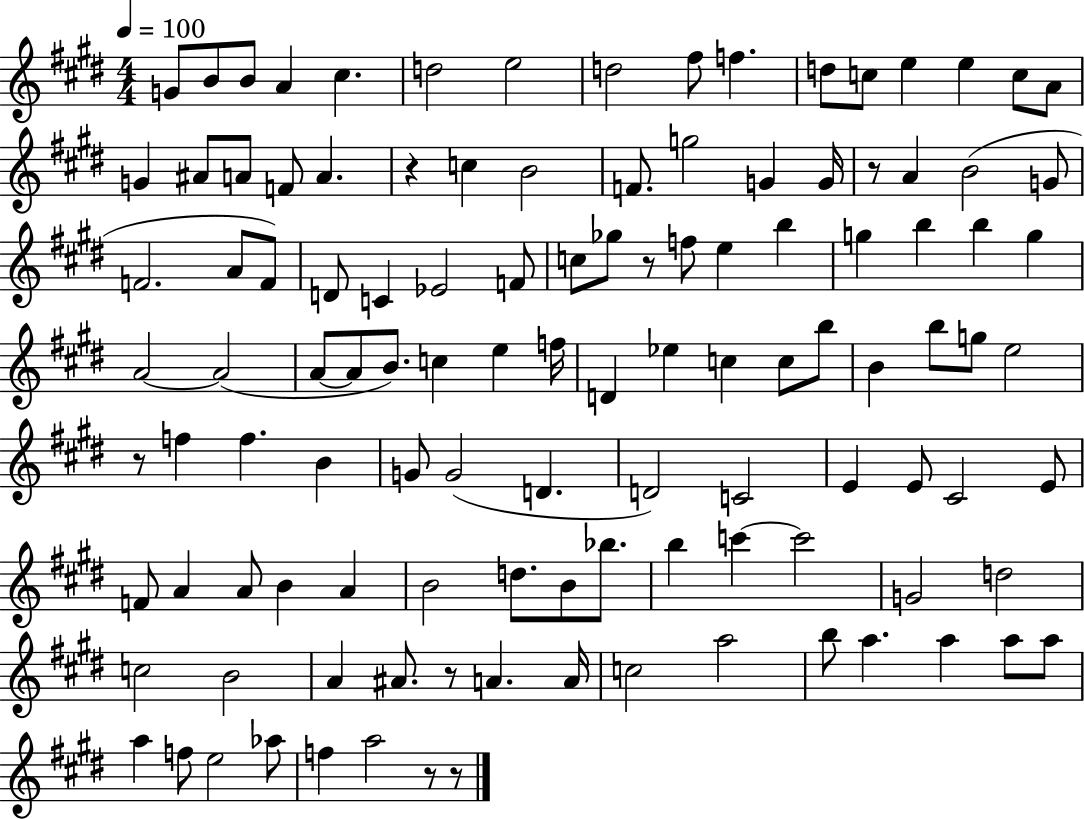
G4/e B4/e B4/e A4/q C#5/q. D5/h E5/h D5/h F#5/e F5/q. D5/e C5/e E5/q E5/q C5/e A4/e G4/q A#4/e A4/e F4/e A4/q. R/q C5/q B4/h F4/e. G5/h G4/q G4/s R/e A4/q B4/h G4/e F4/h. A4/e F4/e D4/e C4/q Eb4/h F4/e C5/e Gb5/e R/e F5/e E5/q B5/q G5/q B5/q B5/q G5/q A4/h A4/h A4/e A4/e B4/e. C5/q E5/q F5/s D4/q Eb5/q C5/q C5/e B5/e B4/q B5/e G5/e E5/h R/e F5/q F5/q. B4/q G4/e G4/h D4/q. D4/h C4/h E4/q E4/e C#4/h E4/e F4/e A4/q A4/e B4/q A4/q B4/h D5/e. B4/e Bb5/e. B5/q C6/q C6/h G4/h D5/h C5/h B4/h A4/q A#4/e. R/e A4/q. A4/s C5/h A5/h B5/e A5/q. A5/q A5/e A5/e A5/q F5/e E5/h Ab5/e F5/q A5/h R/e R/e